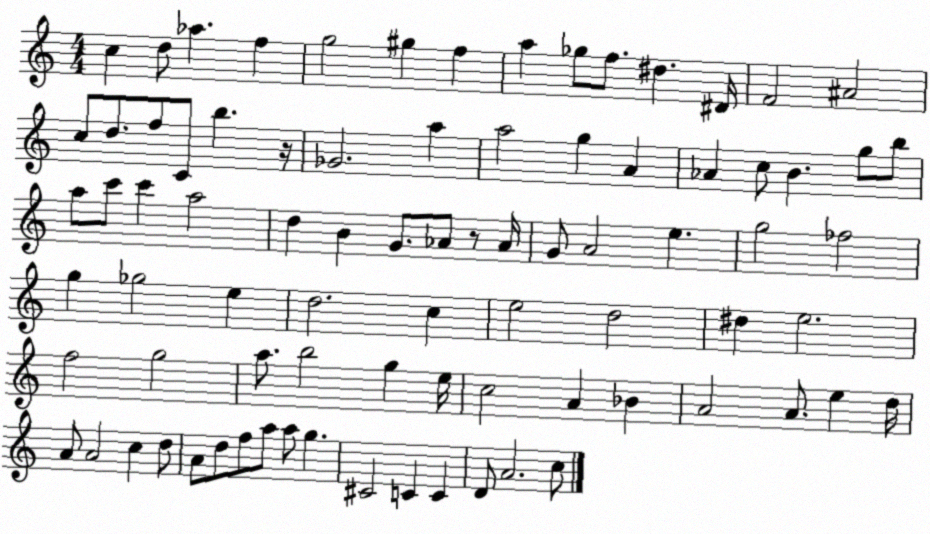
X:1
T:
M:4/4
L:1/8
K:C
c2 d _a3 f2 | g4 ^g2 f2 | a2 _g f3/2 ^d3 ^D/2 | F4 ^A4 |
c d3/2 f C b3 z/2 | _G6 a2 | a4 g2 A2 | _A2 c B3 g b |
a c' c'2 a4 | d2 B2 G3/2 _A z _A/2 | G A4 e3 | g4 _f4 |
g2 _g4 e2 | d6 c2 | e4 d4 | ^d2 e6 |
f4 g4 | a3/2 b4 g2 e/2 | c4 A2 _B2 | A4 A3/2 e2 d/2 |
A A4 c2 d | A d f a a g3 | ^C4 =C2 =C2 | D A6 c |]